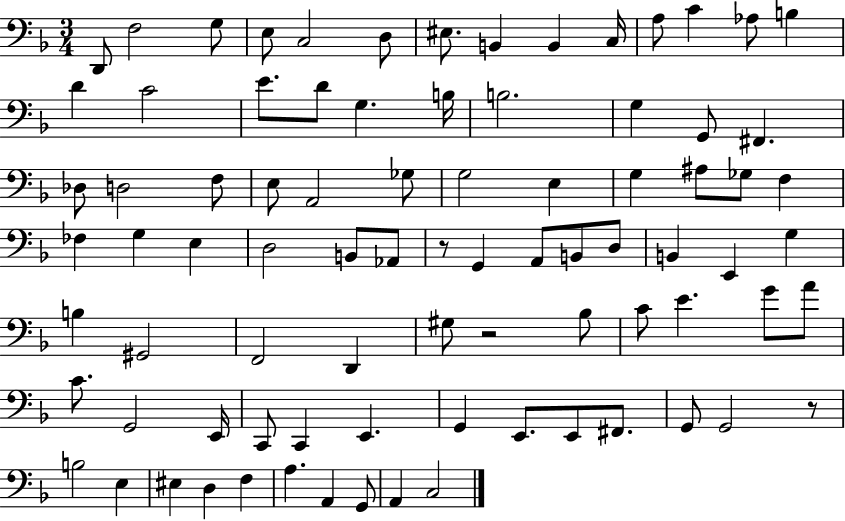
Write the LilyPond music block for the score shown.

{
  \clef bass
  \numericTimeSignature
  \time 3/4
  \key f \major
  d,8 f2 g8 | e8 c2 d8 | eis8. b,4 b,4 c16 | a8 c'4 aes8 b4 | \break d'4 c'2 | e'8. d'8 g4. b16 | b2. | g4 g,8 fis,4. | \break des8 d2 f8 | e8 a,2 ges8 | g2 e4 | g4 ais8 ges8 f4 | \break fes4 g4 e4 | d2 b,8 aes,8 | r8 g,4 a,8 b,8 d8 | b,4 e,4 g4 | \break b4 gis,2 | f,2 d,4 | gis8 r2 bes8 | c'8 e'4. g'8 a'8 | \break c'8. g,2 e,16 | c,8 c,4 e,4. | g,4 e,8. e,8 fis,8. | g,8 g,2 r8 | \break b2 e4 | eis4 d4 f4 | a4. a,4 g,8 | a,4 c2 | \break \bar "|."
}